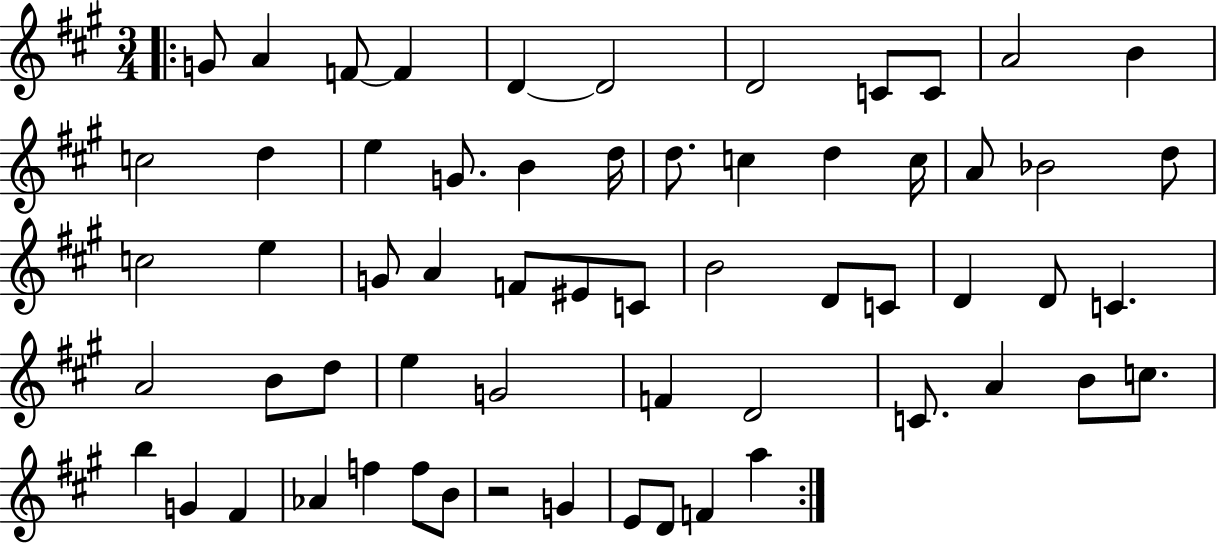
X:1
T:
M:3/4
L:1/8
K:A
|: =G A2 =F- =F2 | D2- D4 | D4 =C =C | A4 B2 |
=c4 d2 | e2 =G3/2 B2 d/2 | d3/2 =c2 d2 =c/2 | A _B4 d |
=c4 e2 | =G A2 =F ^E =C | B4 D =C | D2 D =C3 |
A4 B d | e2 =G4 | =F2 D4 | =C3/2 A2 B =c3/2 |
b2 =G2 F2 | _A2 =f2 =f B | z4 =G2 | E D =F2 a2 :|